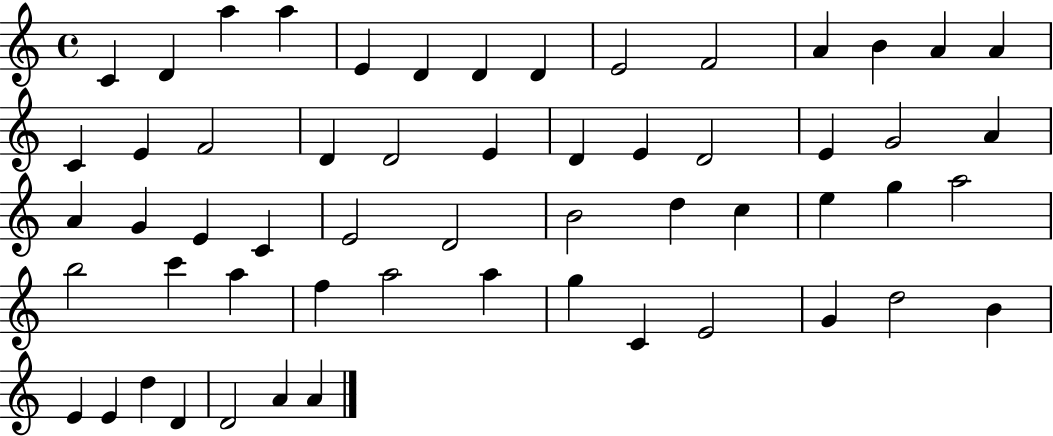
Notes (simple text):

C4/q D4/q A5/q A5/q E4/q D4/q D4/q D4/q E4/h F4/h A4/q B4/q A4/q A4/q C4/q E4/q F4/h D4/q D4/h E4/q D4/q E4/q D4/h E4/q G4/h A4/q A4/q G4/q E4/q C4/q E4/h D4/h B4/h D5/q C5/q E5/q G5/q A5/h B5/h C6/q A5/q F5/q A5/h A5/q G5/q C4/q E4/h G4/q D5/h B4/q E4/q E4/q D5/q D4/q D4/h A4/q A4/q